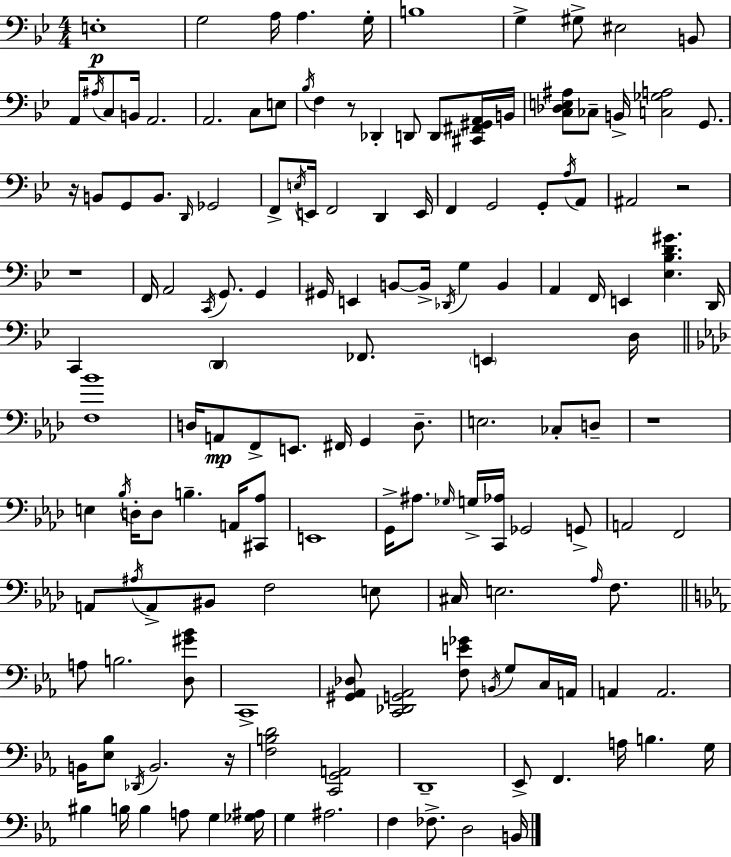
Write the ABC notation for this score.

X:1
T:
M:4/4
L:1/8
K:Gm clef=bass
!p!.=E,8 | G,4 A,/2 A,3 .G,/2 | =B,8 | !accent!G,2 !accent!^G, ^E,4 =B,, |
A,,/2 {/^A,/2} C, =B,,/2 =A,,6 | A,,6 C, =E, | {/B,/2} F,2 z ._D,,2 =D,, =D,, [^C,,^F,,^G,,A,,]/2 =B,,/2 | [C,_D,=E,^A,] !tenuto!_C, !accent!=B,,/2 [=C,_G,=A,]4 =G,,3/2 |
z/2 =B,, G,, =B,,3/2 {D,,/2} _G,,4 | !accent!F,, {/=E,/2} =E,,/2 F,,4 D,,2 =E,,/2 | F,,2 G,,4 .G,, {/A,/2} A,, | ^A,,4 z4 |
z8 | F,,/2 A,,4 {/C,,/2} G,,3/2 G,,2 | ^G,,/2 =E,,2 =B,,- !accent!=B,,/2 {/_D,,/2} =G,2 =B,,2 | A,,2 F,,/2 =E,,2 [_E,B,D^G]3 D,,/2 |
C,,2 D,,2 _F,,3/2 =E,,2 D,/2 ||
K:Ab clef=bass
[F,B]8 | =D,/2 !mp!=A,, !accent!F,, =E,,3/2 ^F,,/2 G,,2 !tenuto!=D,3/2 | =E,6 ._C, !tenuto!=D, | z8 |
=E,2 {/B,/2} .=D,/2 =D, !tenuto!=B,3 =A,,/2 [^C,,_A,] | =E,,8 | !accent!G,,/2 ^A,3/2 {_G,/2} !accent!=G,/2 [C,,_A,]/2 _G,,4 !accent!=G,, | =A,,4 F,,4 |
=A,, {/^A,/2} !accent!=A,, ^B,, F,4 =E, | ^C,/2 =E,6 {A,/2} F,3/2 ||
K:Eb clef=bass
=A, =B,6 [D,^G_B] | !accent!C,,8 | [^G,,A,,_D,] [C,,_D,,=G,,A,,]4 [F,=E_G] {/=B,,/2} =G, C,/2 =A,,/2 | =A,,2 =A,,6 |
=B,,/2 [E,_B,] {/_D,,/2} =B,,6 z/2 | [F,=B,D]4 [C,,G,,=A,,]4 | !tenuto!D,,8 | !accent!E,, F,,3 =A,/2 =B,3 G,/2 |
^B,2 =B,/2 =B,2 =A, G,2 [_G,^A,]/2 | G,2 ^A,6 | F,2 !accent!_F,3/2 D,4 =B,,/2 |]